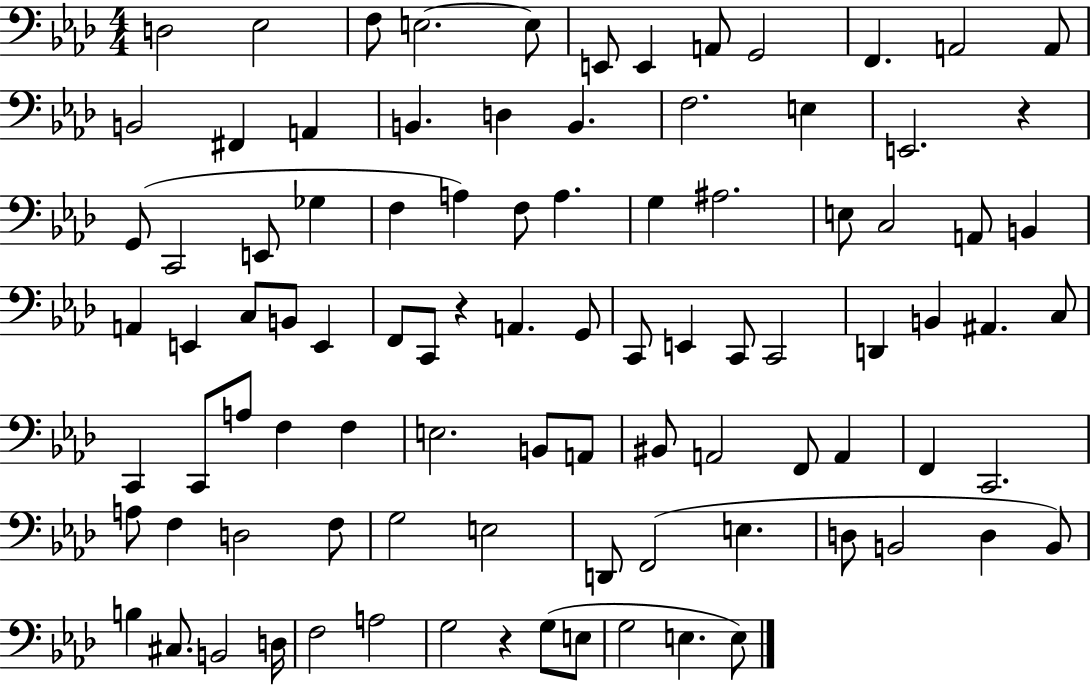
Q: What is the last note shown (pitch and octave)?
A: E3